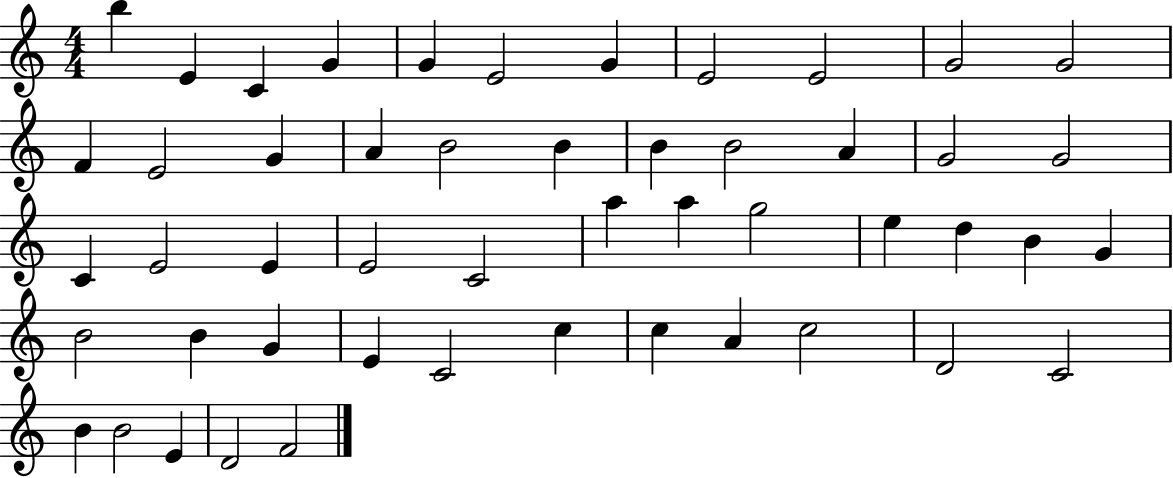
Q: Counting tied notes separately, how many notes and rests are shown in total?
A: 50